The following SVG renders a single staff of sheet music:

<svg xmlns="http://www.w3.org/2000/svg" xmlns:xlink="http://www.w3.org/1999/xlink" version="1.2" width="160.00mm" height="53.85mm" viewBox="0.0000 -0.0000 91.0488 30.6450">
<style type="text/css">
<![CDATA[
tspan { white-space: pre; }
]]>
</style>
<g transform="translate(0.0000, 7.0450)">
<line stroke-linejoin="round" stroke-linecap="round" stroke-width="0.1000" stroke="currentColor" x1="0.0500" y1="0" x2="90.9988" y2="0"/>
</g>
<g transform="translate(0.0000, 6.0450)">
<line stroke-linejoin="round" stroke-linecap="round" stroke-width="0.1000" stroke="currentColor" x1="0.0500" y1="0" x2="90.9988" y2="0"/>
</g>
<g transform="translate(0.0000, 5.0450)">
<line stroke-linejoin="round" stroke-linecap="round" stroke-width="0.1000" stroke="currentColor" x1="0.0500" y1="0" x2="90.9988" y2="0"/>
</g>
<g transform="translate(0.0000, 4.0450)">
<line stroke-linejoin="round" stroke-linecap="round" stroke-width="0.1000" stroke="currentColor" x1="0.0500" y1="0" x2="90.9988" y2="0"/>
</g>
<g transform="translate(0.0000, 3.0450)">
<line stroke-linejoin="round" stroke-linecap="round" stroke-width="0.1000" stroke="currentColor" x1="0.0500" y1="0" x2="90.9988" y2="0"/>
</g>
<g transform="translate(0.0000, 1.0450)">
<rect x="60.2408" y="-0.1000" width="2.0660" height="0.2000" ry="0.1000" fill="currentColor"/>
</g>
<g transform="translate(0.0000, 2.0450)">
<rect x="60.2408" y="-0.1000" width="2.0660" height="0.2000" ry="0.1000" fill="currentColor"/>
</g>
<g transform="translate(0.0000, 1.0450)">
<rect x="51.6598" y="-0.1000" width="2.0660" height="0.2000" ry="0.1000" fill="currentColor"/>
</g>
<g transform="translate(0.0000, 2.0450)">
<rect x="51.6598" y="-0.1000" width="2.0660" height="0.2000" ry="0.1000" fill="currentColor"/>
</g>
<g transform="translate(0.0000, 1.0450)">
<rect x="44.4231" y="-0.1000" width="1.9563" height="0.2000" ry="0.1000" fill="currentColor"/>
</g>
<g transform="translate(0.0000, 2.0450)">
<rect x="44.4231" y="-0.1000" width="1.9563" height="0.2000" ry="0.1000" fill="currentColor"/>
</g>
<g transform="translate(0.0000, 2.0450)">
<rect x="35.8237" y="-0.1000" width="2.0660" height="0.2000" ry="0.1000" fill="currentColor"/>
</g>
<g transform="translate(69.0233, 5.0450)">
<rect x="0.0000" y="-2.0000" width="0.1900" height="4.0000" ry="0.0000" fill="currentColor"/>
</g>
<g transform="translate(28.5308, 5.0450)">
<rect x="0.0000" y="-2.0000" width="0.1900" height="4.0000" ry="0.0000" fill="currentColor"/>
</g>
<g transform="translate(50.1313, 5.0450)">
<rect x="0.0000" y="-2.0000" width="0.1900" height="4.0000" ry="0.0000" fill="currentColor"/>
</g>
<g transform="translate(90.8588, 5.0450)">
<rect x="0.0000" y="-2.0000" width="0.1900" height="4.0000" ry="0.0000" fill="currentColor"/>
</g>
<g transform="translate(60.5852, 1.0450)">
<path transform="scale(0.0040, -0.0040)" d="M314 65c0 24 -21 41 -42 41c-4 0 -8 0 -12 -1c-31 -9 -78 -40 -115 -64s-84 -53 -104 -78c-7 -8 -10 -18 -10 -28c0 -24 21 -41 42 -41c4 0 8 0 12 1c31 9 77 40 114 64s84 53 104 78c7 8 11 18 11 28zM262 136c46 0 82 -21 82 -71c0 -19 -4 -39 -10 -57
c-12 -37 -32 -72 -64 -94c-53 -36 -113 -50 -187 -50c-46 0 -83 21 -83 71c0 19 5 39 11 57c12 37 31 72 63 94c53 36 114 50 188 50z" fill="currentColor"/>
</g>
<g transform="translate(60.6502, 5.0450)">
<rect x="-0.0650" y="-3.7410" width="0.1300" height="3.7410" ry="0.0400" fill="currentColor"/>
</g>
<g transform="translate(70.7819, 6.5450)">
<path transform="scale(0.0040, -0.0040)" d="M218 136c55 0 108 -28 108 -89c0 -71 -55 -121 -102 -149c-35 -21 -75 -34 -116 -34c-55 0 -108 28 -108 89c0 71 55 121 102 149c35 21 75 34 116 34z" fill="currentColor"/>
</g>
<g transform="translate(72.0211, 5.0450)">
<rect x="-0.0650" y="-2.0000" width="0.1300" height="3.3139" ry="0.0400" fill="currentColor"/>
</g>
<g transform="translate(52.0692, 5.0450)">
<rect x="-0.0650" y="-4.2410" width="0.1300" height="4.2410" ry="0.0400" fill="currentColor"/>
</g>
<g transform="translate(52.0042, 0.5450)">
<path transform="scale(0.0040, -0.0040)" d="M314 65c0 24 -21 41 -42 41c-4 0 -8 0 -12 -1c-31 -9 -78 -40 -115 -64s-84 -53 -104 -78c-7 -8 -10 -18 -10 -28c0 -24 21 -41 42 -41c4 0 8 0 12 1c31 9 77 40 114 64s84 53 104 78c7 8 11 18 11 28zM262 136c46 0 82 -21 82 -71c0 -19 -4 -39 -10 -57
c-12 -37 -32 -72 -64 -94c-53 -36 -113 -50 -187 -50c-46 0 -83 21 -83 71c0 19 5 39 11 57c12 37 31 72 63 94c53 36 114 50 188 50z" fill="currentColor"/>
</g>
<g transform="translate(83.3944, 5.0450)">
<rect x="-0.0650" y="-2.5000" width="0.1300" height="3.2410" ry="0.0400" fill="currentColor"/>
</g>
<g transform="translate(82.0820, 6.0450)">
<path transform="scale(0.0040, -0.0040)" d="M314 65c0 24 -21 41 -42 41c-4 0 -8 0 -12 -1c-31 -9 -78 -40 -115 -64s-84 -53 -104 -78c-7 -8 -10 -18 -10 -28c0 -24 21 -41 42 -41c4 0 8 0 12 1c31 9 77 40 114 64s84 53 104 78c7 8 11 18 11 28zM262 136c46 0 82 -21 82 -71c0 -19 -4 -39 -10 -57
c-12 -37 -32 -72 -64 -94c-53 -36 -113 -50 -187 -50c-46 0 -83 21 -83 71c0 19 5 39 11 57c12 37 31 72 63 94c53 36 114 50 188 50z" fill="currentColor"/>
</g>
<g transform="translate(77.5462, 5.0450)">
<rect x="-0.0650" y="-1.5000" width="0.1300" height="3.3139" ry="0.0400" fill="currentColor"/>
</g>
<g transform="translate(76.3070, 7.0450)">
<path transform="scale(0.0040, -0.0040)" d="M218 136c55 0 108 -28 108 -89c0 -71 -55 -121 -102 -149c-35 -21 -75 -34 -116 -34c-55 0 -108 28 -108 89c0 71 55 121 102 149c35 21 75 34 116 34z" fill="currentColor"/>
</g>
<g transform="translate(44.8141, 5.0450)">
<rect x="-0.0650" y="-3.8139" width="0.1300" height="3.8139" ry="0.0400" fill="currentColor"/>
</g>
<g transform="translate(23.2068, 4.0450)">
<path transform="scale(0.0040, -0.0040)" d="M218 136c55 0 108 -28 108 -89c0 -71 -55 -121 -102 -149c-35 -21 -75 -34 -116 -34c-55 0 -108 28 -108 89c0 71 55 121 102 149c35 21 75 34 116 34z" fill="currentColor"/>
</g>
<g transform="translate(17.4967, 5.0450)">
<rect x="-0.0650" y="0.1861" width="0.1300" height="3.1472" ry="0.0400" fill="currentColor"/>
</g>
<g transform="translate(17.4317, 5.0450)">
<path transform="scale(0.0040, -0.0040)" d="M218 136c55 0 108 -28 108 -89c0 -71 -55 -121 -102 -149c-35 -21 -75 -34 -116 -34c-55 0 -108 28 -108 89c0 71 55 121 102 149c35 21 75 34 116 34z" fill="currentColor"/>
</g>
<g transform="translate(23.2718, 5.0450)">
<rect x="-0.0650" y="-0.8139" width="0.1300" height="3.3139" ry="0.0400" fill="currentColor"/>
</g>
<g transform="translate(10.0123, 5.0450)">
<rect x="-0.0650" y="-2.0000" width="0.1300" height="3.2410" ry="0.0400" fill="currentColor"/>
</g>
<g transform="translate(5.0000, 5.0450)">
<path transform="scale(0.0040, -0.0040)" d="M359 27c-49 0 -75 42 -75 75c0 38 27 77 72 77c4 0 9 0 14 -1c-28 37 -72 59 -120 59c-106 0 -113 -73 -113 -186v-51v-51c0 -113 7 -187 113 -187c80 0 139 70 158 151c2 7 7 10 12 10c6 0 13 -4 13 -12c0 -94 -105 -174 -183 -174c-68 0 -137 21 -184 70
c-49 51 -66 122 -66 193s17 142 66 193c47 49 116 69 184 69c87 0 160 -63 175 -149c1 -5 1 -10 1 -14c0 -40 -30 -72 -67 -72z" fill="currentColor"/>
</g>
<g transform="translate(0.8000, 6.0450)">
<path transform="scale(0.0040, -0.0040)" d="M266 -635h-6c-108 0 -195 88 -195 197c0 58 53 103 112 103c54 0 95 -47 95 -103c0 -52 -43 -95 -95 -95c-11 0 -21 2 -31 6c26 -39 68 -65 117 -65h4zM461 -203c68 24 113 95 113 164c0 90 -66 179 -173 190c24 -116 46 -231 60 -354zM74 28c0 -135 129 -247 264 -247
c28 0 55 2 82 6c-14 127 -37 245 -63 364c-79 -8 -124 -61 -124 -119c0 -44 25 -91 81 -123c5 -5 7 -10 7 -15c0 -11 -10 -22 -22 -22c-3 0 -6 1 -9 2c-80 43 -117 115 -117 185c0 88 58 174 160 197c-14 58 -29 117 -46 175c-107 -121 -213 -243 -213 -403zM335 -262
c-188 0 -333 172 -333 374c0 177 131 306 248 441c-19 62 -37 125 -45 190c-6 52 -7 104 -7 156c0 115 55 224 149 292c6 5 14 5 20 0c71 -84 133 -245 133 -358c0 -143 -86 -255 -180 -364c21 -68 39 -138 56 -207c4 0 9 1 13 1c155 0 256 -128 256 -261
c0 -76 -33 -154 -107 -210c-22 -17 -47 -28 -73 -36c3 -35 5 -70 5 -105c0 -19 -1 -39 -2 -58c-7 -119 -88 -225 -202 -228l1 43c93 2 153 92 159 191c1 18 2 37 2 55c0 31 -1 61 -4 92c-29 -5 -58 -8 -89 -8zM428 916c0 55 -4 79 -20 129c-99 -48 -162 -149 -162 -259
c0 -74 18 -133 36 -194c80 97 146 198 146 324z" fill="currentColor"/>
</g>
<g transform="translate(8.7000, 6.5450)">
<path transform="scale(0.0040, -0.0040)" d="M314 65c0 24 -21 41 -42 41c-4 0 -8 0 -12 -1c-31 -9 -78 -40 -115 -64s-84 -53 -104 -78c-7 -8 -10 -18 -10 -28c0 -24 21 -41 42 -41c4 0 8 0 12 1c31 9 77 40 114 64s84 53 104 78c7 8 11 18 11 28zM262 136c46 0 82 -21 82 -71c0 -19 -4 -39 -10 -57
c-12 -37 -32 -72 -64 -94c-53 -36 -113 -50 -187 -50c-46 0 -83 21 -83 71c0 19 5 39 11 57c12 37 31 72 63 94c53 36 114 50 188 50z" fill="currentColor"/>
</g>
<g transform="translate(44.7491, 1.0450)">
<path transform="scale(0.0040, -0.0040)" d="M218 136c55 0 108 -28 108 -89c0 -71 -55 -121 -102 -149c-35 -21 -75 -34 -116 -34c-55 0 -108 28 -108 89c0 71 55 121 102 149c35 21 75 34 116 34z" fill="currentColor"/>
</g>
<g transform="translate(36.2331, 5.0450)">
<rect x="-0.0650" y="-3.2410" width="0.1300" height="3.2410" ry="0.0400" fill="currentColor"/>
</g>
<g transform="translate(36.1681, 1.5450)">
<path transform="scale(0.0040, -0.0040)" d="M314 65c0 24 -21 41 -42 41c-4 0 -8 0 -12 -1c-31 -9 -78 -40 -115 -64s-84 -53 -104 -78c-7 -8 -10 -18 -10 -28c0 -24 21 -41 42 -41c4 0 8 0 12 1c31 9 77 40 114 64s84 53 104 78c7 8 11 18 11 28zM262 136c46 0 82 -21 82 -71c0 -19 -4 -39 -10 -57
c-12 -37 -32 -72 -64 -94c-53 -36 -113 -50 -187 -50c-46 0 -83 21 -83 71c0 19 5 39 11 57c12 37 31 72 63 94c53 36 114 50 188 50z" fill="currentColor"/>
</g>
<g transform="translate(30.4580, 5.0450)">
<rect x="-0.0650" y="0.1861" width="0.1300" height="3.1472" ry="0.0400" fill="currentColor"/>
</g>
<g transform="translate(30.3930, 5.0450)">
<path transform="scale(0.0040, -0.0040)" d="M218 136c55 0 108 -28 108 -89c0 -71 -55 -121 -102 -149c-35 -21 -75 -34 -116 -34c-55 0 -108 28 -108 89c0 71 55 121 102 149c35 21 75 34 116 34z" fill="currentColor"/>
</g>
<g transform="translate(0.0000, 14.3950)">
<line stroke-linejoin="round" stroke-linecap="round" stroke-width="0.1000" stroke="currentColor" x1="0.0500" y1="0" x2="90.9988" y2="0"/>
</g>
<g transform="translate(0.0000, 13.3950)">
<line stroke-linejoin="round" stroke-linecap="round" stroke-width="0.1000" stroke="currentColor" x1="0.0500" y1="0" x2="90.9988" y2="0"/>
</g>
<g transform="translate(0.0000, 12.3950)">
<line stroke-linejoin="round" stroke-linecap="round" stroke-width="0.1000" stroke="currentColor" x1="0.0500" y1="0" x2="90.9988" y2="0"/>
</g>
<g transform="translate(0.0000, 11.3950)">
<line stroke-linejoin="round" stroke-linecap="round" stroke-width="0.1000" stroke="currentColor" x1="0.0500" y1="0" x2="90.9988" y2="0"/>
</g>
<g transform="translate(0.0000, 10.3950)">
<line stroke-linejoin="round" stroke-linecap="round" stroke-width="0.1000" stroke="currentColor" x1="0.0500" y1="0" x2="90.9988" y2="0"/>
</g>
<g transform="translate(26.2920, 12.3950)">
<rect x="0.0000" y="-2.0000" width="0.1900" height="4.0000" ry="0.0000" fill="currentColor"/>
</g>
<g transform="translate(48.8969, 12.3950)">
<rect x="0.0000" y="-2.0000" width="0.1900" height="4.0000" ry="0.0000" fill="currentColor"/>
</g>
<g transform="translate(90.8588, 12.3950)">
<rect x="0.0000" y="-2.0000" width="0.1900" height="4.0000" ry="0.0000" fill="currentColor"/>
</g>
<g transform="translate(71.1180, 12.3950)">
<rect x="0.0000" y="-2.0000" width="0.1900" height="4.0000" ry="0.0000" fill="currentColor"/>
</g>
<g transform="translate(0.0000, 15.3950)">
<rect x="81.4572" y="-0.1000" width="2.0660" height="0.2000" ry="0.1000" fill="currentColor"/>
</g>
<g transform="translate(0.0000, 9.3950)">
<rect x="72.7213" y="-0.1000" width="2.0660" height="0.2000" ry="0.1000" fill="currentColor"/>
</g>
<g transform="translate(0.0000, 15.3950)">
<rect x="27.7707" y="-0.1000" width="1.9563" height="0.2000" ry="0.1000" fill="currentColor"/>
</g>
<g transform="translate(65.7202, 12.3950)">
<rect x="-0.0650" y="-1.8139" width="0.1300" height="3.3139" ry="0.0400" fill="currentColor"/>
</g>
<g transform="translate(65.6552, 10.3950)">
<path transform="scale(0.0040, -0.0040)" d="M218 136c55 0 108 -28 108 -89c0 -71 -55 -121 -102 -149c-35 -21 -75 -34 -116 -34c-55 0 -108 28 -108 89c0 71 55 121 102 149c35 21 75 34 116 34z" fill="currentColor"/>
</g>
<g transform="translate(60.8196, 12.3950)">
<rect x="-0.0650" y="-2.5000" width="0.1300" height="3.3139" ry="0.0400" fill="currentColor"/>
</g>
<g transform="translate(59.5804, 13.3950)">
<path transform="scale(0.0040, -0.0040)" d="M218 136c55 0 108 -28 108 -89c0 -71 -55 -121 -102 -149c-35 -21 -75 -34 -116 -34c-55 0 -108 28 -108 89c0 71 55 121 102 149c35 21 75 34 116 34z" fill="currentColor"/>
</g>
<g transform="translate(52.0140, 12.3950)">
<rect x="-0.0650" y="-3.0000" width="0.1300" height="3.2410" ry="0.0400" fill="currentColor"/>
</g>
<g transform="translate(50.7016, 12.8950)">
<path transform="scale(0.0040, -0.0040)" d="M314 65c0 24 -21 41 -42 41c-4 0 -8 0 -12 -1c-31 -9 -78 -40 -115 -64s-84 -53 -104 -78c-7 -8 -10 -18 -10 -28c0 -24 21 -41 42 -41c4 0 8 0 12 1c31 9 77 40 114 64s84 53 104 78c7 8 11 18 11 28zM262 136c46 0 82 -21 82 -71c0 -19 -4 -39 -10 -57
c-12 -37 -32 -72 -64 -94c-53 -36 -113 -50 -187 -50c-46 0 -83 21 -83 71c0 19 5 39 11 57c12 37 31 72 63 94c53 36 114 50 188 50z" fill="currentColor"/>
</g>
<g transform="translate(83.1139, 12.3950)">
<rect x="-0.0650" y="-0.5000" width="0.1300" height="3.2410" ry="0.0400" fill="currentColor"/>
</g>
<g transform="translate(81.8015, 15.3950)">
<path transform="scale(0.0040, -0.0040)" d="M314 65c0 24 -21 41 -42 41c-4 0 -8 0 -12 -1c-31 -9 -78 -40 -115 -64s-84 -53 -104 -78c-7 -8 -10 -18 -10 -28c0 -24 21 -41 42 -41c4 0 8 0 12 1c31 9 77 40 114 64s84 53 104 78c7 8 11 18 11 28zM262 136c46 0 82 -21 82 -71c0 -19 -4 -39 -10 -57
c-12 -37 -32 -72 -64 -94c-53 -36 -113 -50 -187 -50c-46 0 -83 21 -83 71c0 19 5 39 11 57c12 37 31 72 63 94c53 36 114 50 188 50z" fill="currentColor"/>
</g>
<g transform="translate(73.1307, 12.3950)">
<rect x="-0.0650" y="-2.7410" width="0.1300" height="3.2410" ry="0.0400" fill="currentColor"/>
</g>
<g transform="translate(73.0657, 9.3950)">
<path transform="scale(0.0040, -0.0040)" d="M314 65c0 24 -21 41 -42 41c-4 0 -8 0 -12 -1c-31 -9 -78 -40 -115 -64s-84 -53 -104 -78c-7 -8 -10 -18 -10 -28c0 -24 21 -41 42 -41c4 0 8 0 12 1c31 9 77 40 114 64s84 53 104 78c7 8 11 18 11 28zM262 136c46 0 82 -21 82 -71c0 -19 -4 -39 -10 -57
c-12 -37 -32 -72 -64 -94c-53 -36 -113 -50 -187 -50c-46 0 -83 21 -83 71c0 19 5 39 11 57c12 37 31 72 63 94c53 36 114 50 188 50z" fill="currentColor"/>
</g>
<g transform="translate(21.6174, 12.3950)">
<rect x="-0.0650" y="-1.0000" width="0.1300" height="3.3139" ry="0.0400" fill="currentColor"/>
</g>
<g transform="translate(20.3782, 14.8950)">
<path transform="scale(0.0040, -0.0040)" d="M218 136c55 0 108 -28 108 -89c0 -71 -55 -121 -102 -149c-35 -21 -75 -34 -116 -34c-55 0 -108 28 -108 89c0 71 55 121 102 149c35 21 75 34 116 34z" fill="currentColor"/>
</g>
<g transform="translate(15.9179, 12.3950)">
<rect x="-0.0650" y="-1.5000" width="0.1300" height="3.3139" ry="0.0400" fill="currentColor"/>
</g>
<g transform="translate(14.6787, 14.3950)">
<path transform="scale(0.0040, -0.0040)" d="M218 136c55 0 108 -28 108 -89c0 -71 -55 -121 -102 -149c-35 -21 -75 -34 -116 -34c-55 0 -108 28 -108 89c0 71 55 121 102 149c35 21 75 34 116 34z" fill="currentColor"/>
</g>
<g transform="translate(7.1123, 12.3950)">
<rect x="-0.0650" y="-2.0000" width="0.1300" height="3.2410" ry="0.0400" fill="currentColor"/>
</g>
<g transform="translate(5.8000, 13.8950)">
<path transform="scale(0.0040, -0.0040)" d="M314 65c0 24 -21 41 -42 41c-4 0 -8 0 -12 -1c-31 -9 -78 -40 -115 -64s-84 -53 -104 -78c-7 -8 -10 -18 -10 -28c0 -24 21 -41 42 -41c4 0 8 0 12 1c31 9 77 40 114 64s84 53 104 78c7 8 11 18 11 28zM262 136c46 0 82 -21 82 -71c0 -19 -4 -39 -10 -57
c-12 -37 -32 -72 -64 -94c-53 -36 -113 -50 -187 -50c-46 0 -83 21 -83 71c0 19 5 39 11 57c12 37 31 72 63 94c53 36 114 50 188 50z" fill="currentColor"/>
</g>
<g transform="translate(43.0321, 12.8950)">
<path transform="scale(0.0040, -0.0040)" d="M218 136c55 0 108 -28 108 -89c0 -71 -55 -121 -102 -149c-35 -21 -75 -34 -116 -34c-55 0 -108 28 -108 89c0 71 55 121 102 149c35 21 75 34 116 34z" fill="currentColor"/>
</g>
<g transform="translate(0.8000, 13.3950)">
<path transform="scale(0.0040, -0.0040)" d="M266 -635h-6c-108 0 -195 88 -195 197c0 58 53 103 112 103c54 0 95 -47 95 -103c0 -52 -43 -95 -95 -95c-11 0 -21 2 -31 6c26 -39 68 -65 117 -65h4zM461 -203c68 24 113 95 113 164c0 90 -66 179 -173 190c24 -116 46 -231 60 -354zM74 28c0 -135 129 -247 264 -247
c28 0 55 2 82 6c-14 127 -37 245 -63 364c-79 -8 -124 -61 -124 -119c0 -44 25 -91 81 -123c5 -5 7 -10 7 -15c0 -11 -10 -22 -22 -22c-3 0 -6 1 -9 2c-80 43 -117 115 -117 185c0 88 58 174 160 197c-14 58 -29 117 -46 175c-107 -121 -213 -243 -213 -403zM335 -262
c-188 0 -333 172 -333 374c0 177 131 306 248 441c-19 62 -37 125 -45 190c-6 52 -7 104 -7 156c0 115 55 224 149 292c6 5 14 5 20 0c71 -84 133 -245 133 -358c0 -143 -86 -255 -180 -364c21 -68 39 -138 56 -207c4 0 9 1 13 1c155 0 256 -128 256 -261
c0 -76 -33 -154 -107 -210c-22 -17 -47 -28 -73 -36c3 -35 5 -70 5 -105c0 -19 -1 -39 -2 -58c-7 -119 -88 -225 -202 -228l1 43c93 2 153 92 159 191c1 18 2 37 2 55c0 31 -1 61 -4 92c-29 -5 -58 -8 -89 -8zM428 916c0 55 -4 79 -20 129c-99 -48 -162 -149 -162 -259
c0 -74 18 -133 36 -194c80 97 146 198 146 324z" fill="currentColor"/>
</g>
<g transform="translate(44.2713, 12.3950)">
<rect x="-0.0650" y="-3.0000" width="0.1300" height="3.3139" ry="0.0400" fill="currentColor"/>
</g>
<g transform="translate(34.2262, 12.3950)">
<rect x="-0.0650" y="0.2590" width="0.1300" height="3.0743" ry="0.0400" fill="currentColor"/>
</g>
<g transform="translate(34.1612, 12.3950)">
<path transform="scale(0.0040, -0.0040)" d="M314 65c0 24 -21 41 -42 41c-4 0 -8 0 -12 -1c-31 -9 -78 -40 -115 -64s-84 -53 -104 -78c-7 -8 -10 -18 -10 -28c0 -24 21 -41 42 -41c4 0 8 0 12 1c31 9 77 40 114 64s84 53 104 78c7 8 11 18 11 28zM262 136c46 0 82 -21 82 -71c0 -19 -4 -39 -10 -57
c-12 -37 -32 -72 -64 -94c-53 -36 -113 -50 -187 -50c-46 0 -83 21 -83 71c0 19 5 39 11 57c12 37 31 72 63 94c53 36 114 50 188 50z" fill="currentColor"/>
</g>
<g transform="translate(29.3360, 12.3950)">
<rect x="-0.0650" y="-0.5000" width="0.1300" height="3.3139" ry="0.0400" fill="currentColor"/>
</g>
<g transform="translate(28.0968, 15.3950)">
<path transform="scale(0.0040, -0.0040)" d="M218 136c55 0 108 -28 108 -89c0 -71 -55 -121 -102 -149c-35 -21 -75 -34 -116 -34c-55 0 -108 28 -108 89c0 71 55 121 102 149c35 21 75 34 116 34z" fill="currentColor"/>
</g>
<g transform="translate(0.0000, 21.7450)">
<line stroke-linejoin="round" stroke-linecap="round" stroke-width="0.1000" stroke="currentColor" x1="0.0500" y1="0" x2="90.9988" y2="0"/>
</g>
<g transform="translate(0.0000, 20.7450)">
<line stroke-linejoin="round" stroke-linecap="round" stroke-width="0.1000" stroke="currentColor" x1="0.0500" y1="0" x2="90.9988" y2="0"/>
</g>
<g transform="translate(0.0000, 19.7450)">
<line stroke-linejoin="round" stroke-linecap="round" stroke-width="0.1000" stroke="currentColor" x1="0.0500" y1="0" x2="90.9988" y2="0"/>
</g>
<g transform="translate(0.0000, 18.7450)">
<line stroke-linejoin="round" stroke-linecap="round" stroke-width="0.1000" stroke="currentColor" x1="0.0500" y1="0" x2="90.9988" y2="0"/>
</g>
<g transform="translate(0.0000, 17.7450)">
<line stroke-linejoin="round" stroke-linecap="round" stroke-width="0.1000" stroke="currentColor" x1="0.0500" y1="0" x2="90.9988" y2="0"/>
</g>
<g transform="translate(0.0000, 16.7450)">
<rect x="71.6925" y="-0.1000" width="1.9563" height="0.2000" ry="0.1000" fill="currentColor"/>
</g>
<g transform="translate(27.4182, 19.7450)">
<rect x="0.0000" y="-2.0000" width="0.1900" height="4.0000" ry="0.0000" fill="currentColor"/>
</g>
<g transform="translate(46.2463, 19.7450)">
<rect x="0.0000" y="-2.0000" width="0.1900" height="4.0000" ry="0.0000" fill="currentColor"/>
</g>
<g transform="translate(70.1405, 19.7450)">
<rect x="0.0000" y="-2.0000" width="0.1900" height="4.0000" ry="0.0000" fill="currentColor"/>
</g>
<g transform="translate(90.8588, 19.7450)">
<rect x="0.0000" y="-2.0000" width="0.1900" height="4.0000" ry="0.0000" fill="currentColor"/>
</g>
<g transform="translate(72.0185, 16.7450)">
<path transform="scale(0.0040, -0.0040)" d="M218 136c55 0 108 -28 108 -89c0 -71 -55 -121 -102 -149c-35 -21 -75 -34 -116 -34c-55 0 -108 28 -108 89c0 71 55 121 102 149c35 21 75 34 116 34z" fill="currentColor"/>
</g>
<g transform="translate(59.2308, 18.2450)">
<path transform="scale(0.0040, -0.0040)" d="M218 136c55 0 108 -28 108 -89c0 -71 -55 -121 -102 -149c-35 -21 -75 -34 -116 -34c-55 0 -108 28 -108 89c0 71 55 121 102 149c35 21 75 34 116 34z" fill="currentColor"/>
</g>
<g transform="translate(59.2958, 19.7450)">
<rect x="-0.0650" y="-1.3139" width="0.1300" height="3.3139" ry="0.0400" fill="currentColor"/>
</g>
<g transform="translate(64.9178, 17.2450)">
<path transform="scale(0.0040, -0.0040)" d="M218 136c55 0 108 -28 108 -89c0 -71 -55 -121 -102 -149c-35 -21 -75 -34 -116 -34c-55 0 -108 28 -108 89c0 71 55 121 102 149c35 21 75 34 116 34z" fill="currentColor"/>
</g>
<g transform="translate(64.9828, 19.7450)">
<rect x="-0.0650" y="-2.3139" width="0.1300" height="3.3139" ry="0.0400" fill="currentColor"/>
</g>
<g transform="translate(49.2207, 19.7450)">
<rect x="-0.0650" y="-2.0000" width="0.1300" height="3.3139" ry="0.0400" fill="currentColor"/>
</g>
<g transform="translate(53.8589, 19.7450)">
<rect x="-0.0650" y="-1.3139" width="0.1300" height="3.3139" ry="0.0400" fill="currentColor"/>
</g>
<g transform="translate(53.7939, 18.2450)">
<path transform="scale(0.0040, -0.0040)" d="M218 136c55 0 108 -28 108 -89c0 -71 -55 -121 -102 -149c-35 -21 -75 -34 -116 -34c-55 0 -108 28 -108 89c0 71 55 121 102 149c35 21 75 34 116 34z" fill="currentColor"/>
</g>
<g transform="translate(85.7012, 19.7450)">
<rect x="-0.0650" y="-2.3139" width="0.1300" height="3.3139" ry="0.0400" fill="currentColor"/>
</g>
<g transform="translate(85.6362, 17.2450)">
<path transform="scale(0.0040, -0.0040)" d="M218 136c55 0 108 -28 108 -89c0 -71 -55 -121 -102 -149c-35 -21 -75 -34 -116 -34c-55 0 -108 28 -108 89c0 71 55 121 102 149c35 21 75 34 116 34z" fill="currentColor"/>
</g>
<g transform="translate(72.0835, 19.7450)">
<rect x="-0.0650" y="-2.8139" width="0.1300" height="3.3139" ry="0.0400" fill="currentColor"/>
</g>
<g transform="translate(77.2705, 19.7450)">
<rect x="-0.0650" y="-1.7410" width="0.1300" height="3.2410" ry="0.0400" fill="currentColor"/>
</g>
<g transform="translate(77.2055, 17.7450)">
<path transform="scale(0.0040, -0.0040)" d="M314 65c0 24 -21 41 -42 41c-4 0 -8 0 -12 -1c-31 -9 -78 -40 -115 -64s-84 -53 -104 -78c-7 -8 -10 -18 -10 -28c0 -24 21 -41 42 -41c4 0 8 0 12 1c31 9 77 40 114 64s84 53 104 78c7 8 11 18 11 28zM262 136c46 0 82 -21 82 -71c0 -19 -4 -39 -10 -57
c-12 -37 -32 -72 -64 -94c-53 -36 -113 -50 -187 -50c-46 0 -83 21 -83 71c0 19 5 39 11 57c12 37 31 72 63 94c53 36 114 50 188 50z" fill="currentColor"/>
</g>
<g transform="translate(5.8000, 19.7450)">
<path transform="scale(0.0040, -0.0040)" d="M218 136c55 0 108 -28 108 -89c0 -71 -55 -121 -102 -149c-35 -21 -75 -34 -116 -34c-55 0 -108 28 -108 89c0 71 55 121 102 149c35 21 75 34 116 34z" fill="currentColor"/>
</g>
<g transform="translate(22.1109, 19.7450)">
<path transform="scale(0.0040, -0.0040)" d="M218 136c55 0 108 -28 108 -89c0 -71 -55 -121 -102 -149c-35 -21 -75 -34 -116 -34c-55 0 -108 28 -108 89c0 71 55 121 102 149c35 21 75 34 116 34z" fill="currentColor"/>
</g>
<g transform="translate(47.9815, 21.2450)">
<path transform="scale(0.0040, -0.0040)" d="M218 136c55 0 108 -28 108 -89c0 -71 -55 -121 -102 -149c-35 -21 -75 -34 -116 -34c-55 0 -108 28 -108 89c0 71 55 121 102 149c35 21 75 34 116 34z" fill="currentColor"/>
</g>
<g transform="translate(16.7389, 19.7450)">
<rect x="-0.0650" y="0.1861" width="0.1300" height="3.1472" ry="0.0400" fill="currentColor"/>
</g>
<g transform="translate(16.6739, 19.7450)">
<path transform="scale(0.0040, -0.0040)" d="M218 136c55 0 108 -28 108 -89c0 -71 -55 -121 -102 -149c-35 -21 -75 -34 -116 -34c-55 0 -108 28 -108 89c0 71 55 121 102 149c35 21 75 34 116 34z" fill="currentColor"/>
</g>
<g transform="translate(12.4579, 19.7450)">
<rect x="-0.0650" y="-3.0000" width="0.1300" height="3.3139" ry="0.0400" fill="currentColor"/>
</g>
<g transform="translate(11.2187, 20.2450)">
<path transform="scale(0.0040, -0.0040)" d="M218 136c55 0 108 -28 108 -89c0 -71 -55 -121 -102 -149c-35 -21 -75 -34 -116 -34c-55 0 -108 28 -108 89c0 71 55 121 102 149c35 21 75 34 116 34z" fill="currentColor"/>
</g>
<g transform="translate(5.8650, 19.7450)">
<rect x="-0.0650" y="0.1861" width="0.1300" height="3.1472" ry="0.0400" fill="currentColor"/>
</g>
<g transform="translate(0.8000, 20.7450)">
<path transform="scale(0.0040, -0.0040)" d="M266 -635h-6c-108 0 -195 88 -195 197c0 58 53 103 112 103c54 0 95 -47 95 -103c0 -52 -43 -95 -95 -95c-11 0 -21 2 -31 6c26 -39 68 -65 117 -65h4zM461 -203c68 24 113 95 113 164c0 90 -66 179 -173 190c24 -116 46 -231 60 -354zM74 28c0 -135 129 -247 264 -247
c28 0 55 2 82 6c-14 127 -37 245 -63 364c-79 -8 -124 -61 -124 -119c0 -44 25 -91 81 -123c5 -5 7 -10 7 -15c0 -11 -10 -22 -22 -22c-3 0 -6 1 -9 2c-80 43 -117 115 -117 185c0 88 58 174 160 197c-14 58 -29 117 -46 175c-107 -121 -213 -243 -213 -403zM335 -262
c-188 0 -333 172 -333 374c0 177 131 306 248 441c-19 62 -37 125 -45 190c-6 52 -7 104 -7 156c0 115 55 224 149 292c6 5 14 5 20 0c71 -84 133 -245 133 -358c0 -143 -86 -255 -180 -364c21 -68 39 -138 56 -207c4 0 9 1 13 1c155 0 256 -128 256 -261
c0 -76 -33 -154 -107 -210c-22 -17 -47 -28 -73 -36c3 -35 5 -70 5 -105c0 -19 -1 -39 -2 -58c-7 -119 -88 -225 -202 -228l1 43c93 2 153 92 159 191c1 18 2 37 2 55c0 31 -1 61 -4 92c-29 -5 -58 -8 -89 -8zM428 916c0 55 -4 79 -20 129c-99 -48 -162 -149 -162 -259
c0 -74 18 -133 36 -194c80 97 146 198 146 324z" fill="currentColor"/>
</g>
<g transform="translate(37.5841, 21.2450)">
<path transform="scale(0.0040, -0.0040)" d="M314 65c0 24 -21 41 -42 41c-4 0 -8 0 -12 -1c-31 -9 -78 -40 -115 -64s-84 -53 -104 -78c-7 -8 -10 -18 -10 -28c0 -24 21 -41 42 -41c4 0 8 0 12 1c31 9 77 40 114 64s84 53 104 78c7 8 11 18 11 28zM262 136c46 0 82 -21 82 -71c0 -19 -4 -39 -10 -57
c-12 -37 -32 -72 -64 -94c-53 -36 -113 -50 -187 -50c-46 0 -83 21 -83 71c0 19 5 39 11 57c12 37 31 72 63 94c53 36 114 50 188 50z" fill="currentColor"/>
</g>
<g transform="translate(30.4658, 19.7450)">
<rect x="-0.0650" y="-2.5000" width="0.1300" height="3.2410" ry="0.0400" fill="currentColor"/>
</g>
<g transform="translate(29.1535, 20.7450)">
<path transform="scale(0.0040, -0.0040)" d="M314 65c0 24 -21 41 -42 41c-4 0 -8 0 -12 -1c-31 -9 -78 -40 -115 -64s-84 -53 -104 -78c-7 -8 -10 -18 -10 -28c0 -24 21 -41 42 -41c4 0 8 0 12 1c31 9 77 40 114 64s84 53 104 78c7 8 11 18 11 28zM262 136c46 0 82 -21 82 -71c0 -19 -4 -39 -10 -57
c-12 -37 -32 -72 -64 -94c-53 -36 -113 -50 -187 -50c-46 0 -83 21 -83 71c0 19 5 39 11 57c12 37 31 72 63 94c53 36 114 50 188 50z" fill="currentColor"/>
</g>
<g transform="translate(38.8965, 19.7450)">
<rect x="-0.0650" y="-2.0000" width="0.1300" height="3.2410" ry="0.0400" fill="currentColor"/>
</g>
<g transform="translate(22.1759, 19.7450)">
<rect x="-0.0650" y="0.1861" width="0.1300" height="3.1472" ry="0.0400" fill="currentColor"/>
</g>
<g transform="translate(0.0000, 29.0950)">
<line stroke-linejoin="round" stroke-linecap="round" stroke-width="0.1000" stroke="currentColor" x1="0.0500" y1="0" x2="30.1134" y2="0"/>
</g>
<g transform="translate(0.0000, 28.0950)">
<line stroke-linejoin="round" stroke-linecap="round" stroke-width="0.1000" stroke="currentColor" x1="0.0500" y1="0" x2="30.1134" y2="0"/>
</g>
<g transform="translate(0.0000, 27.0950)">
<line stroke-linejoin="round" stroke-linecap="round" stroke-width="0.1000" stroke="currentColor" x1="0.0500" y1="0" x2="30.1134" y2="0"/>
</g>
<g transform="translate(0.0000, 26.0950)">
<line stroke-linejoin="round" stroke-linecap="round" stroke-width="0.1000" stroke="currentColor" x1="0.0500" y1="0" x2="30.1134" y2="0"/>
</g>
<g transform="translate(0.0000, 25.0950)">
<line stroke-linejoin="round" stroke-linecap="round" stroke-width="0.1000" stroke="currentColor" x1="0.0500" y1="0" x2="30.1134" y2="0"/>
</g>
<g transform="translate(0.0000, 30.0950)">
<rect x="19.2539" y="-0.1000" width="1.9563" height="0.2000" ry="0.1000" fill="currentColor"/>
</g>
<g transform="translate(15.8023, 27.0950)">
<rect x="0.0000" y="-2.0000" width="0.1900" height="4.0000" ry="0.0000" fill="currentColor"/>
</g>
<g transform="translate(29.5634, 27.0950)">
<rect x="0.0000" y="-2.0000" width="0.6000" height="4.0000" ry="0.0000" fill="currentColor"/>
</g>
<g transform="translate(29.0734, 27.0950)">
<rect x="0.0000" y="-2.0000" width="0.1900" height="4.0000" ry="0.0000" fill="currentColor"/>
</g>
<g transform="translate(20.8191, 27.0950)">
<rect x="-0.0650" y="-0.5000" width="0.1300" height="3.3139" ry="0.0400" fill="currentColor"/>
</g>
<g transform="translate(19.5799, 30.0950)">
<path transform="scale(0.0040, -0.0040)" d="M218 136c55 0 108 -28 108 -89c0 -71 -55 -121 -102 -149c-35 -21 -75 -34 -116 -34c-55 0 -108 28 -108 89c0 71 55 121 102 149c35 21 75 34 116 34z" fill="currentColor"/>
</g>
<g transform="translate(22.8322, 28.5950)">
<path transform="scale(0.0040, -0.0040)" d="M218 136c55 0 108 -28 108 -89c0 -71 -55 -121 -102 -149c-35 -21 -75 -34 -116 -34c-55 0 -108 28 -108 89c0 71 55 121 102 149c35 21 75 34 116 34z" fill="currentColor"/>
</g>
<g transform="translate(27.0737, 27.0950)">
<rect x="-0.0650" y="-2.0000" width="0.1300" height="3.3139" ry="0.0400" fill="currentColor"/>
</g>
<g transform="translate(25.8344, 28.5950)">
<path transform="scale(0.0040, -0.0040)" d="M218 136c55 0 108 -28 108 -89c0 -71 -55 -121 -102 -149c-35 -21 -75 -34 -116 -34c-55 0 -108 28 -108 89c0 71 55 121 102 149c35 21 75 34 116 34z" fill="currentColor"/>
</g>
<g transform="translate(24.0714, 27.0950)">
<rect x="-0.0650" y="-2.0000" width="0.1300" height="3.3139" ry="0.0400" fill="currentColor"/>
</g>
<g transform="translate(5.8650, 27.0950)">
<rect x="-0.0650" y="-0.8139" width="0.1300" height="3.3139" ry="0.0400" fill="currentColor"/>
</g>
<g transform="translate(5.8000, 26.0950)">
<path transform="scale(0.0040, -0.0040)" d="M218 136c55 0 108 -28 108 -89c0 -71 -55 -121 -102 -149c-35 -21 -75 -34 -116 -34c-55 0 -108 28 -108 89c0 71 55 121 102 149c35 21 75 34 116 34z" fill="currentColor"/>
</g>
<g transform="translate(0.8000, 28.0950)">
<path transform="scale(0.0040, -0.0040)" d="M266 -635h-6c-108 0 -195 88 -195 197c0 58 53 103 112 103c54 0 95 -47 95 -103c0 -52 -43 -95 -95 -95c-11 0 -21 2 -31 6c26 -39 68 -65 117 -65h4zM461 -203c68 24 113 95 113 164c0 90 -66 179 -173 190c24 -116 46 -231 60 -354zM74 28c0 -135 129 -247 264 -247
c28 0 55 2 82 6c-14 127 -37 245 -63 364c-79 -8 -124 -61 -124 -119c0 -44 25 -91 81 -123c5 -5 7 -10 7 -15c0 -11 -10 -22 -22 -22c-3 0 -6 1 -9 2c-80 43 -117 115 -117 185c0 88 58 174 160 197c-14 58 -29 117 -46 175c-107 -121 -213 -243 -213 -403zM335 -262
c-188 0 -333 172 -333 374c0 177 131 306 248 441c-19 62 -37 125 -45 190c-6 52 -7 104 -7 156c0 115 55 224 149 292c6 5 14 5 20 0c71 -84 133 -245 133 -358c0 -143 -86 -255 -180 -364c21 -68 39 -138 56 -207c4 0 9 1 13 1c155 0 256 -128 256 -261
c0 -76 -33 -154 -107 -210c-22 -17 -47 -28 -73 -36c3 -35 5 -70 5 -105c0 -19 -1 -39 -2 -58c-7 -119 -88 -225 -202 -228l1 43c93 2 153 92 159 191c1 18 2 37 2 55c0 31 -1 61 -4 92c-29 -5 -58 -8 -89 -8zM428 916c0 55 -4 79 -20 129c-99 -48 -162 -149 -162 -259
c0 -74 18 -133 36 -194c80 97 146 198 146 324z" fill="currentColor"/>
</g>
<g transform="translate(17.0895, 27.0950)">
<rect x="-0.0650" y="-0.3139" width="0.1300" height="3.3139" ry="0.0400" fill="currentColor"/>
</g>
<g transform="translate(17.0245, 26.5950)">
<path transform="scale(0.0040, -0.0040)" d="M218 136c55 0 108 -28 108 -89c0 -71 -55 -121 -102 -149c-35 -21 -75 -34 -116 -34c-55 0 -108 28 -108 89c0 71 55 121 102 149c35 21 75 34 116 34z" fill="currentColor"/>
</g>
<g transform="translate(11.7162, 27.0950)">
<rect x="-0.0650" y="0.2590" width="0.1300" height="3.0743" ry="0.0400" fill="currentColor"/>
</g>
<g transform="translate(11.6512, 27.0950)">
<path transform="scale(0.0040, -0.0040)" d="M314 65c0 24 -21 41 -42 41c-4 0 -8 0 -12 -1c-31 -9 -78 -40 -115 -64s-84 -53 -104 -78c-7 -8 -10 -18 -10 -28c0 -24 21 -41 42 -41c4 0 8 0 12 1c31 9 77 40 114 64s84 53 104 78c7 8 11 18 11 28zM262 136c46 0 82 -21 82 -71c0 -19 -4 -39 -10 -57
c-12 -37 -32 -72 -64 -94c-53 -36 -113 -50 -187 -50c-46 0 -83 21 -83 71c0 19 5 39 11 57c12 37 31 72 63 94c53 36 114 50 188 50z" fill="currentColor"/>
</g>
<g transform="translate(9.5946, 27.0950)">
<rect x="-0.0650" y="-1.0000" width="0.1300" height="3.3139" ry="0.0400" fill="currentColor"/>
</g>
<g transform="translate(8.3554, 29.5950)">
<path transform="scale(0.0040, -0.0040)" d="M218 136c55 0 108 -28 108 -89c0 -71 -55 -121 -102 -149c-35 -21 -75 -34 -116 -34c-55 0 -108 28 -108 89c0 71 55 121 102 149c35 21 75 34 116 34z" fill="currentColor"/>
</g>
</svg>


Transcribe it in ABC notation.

X:1
T:
M:C
L:1/8
K:C
F4 B2 d2 | B2 b4 c'2 | d'4 c'4 | F2 E2 G4 |
F4 E2 D2 | C2 B4 A2 | A4 G2 f2 | a4 C4 |
B2 A2 B2 B2 | G4 F4 | F2 e2 e2 g2 | a2 f4 g2 |
d2 D2 B4 | c2 C2 F2 F2 |]